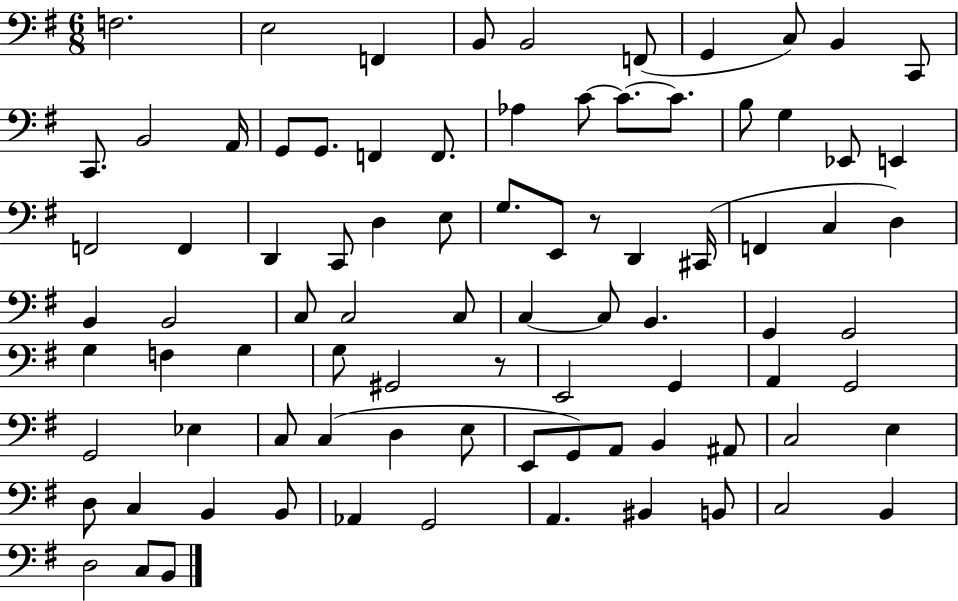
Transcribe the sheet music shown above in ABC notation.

X:1
T:
M:6/8
L:1/8
K:G clef=bass
=F,6 | E,4 =F,,2 | B,, B,,4 (=F,, | G,,2 C,) B,,2 C,, |
C,,3/2 B,,4 A,,/2 | G,, G,,3/2 =F,,2 =F,,3/2 | _A,2 C- C3/2- C3/2 | B, G,2 _E,, =E,,2 |
=F,,4 =F,,2 | D,,2 C,, D,2 E, | G,3/2 E,, z D,,2 (^C,,/2 | =F,,2 C,2 D,2) |
B,,2 B,,4 | C, C,4 C, | C,2- C, B,,3 | G,,2 G,,4 |
G,2 =F,2 G,2 | G, ^G,,4 z | E,,4 G,,2 | A,,2 G,,4 |
G,,4 _E,2 | C, (C,2 D,2 E, | E,, G,,) A,, B,,2 ^A,, | C,4 E,2 |
D, C,2 B,,2 B,, | _A,,2 G,,4 | A,,3 ^B,,2 =B,, | C,4 B,,2 |
D,4 C, B,, |]